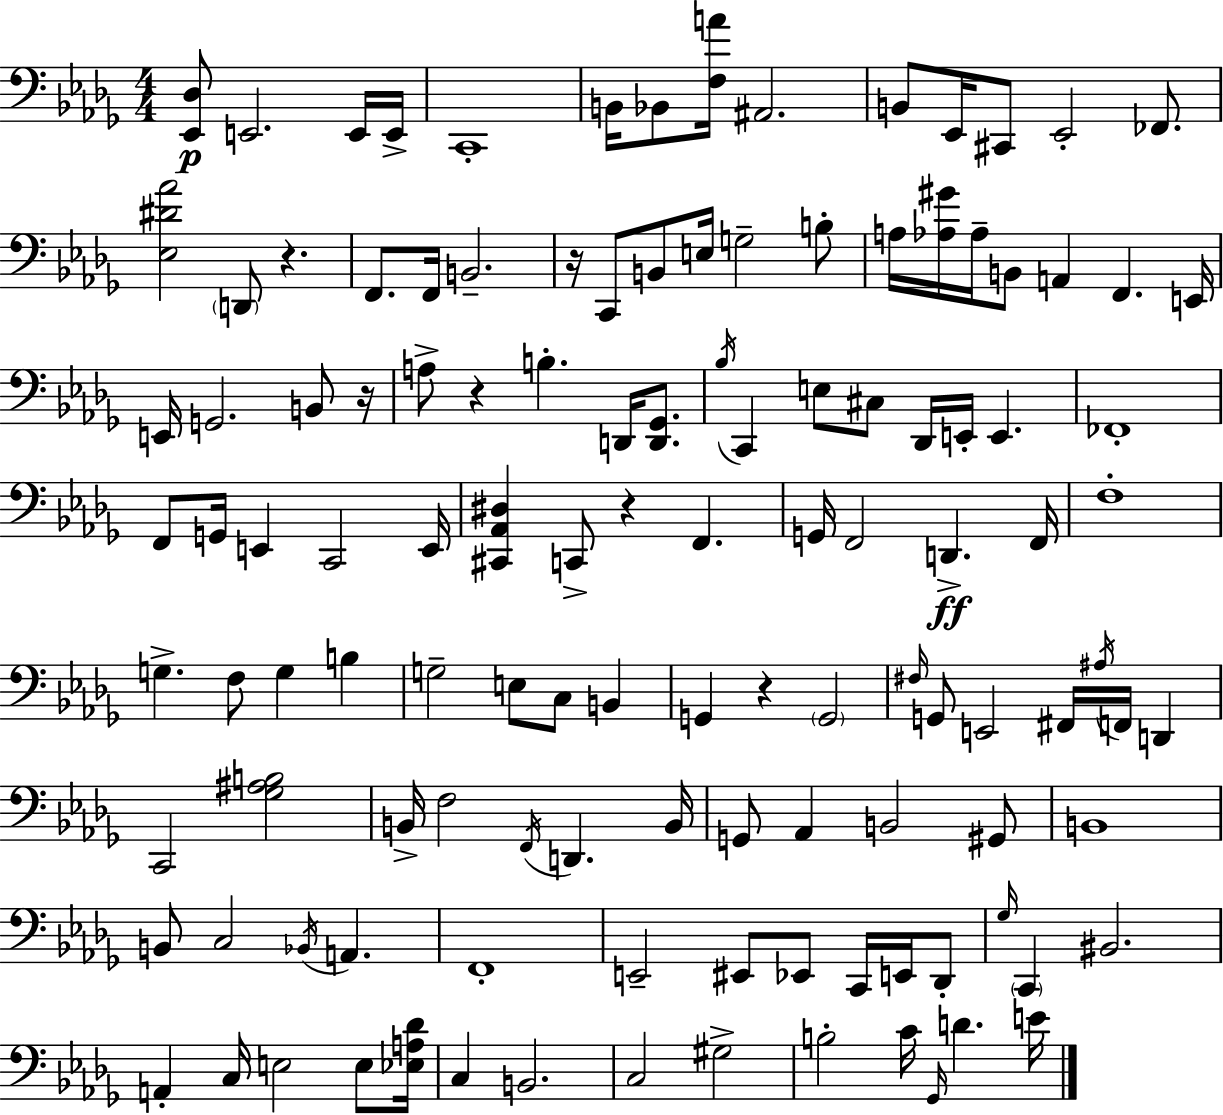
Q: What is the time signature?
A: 4/4